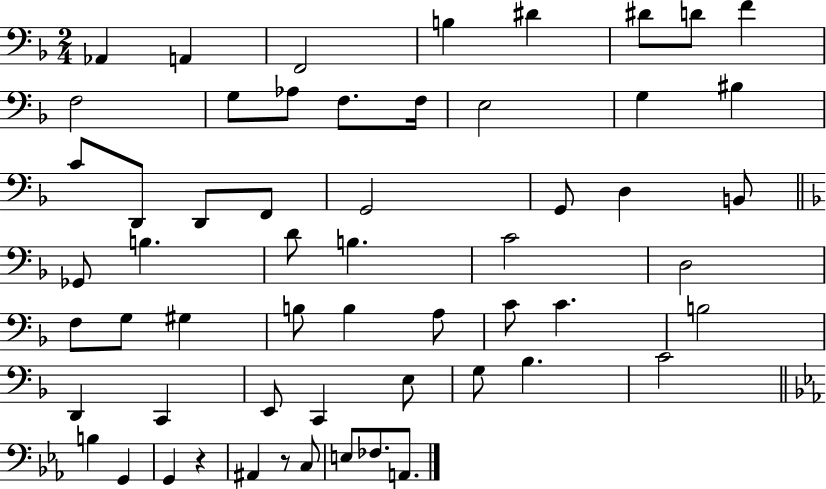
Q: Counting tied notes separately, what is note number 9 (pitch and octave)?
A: F3